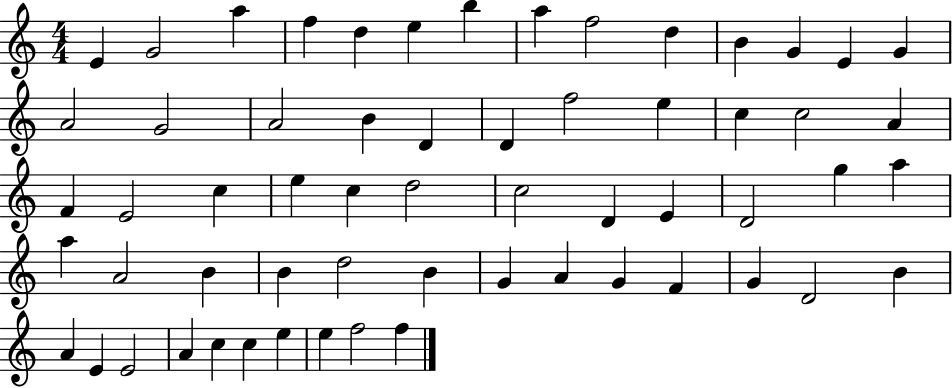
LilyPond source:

{
  \clef treble
  \numericTimeSignature
  \time 4/4
  \key c \major
  e'4 g'2 a''4 | f''4 d''4 e''4 b''4 | a''4 f''2 d''4 | b'4 g'4 e'4 g'4 | \break a'2 g'2 | a'2 b'4 d'4 | d'4 f''2 e''4 | c''4 c''2 a'4 | \break f'4 e'2 c''4 | e''4 c''4 d''2 | c''2 d'4 e'4 | d'2 g''4 a''4 | \break a''4 a'2 b'4 | b'4 d''2 b'4 | g'4 a'4 g'4 f'4 | g'4 d'2 b'4 | \break a'4 e'4 e'2 | a'4 c''4 c''4 e''4 | e''4 f''2 f''4 | \bar "|."
}